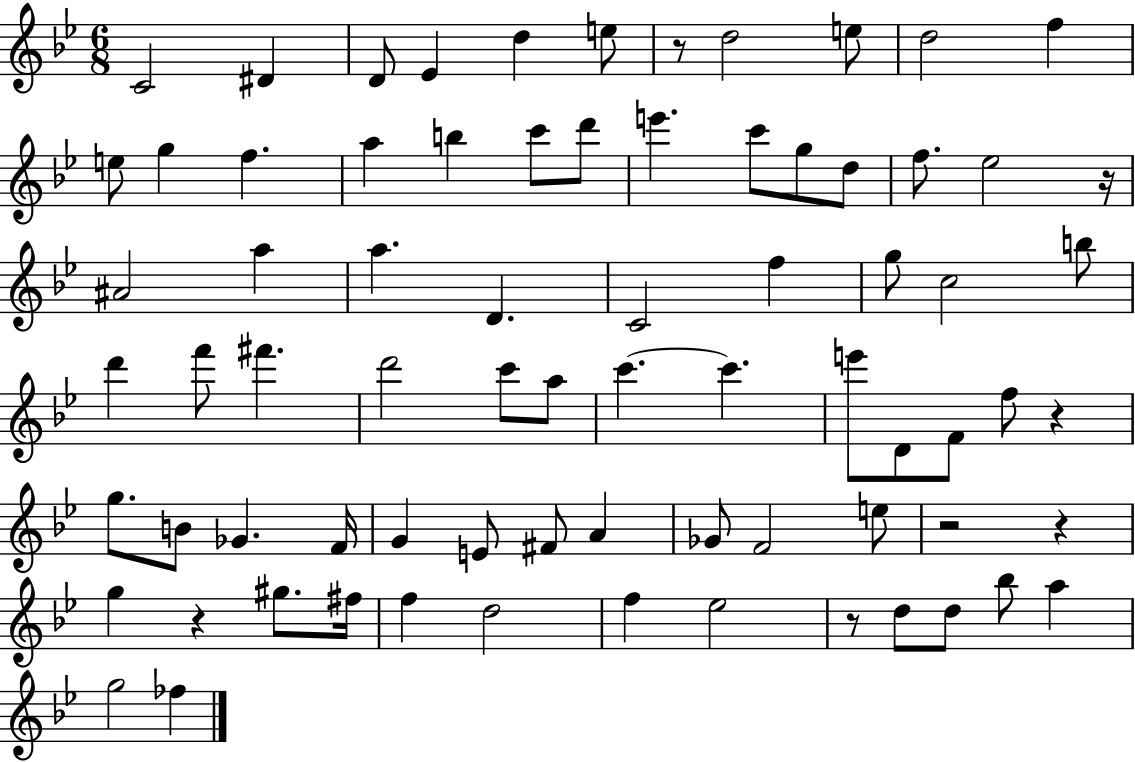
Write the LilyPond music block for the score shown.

{
  \clef treble
  \numericTimeSignature
  \time 6/8
  \key bes \major
  c'2 dis'4 | d'8 ees'4 d''4 e''8 | r8 d''2 e''8 | d''2 f''4 | \break e''8 g''4 f''4. | a''4 b''4 c'''8 d'''8 | e'''4. c'''8 g''8 d''8 | f''8. ees''2 r16 | \break ais'2 a''4 | a''4. d'4. | c'2 f''4 | g''8 c''2 b''8 | \break d'''4 f'''8 fis'''4. | d'''2 c'''8 a''8 | c'''4.~ c'''4. | e'''8 d'8 f'8 f''8 r4 | \break g''8. b'8 ges'4. f'16 | g'4 e'8 fis'8 a'4 | ges'8 f'2 e''8 | r2 r4 | \break g''4 r4 gis''8. fis''16 | f''4 d''2 | f''4 ees''2 | r8 d''8 d''8 bes''8 a''4 | \break g''2 fes''4 | \bar "|."
}